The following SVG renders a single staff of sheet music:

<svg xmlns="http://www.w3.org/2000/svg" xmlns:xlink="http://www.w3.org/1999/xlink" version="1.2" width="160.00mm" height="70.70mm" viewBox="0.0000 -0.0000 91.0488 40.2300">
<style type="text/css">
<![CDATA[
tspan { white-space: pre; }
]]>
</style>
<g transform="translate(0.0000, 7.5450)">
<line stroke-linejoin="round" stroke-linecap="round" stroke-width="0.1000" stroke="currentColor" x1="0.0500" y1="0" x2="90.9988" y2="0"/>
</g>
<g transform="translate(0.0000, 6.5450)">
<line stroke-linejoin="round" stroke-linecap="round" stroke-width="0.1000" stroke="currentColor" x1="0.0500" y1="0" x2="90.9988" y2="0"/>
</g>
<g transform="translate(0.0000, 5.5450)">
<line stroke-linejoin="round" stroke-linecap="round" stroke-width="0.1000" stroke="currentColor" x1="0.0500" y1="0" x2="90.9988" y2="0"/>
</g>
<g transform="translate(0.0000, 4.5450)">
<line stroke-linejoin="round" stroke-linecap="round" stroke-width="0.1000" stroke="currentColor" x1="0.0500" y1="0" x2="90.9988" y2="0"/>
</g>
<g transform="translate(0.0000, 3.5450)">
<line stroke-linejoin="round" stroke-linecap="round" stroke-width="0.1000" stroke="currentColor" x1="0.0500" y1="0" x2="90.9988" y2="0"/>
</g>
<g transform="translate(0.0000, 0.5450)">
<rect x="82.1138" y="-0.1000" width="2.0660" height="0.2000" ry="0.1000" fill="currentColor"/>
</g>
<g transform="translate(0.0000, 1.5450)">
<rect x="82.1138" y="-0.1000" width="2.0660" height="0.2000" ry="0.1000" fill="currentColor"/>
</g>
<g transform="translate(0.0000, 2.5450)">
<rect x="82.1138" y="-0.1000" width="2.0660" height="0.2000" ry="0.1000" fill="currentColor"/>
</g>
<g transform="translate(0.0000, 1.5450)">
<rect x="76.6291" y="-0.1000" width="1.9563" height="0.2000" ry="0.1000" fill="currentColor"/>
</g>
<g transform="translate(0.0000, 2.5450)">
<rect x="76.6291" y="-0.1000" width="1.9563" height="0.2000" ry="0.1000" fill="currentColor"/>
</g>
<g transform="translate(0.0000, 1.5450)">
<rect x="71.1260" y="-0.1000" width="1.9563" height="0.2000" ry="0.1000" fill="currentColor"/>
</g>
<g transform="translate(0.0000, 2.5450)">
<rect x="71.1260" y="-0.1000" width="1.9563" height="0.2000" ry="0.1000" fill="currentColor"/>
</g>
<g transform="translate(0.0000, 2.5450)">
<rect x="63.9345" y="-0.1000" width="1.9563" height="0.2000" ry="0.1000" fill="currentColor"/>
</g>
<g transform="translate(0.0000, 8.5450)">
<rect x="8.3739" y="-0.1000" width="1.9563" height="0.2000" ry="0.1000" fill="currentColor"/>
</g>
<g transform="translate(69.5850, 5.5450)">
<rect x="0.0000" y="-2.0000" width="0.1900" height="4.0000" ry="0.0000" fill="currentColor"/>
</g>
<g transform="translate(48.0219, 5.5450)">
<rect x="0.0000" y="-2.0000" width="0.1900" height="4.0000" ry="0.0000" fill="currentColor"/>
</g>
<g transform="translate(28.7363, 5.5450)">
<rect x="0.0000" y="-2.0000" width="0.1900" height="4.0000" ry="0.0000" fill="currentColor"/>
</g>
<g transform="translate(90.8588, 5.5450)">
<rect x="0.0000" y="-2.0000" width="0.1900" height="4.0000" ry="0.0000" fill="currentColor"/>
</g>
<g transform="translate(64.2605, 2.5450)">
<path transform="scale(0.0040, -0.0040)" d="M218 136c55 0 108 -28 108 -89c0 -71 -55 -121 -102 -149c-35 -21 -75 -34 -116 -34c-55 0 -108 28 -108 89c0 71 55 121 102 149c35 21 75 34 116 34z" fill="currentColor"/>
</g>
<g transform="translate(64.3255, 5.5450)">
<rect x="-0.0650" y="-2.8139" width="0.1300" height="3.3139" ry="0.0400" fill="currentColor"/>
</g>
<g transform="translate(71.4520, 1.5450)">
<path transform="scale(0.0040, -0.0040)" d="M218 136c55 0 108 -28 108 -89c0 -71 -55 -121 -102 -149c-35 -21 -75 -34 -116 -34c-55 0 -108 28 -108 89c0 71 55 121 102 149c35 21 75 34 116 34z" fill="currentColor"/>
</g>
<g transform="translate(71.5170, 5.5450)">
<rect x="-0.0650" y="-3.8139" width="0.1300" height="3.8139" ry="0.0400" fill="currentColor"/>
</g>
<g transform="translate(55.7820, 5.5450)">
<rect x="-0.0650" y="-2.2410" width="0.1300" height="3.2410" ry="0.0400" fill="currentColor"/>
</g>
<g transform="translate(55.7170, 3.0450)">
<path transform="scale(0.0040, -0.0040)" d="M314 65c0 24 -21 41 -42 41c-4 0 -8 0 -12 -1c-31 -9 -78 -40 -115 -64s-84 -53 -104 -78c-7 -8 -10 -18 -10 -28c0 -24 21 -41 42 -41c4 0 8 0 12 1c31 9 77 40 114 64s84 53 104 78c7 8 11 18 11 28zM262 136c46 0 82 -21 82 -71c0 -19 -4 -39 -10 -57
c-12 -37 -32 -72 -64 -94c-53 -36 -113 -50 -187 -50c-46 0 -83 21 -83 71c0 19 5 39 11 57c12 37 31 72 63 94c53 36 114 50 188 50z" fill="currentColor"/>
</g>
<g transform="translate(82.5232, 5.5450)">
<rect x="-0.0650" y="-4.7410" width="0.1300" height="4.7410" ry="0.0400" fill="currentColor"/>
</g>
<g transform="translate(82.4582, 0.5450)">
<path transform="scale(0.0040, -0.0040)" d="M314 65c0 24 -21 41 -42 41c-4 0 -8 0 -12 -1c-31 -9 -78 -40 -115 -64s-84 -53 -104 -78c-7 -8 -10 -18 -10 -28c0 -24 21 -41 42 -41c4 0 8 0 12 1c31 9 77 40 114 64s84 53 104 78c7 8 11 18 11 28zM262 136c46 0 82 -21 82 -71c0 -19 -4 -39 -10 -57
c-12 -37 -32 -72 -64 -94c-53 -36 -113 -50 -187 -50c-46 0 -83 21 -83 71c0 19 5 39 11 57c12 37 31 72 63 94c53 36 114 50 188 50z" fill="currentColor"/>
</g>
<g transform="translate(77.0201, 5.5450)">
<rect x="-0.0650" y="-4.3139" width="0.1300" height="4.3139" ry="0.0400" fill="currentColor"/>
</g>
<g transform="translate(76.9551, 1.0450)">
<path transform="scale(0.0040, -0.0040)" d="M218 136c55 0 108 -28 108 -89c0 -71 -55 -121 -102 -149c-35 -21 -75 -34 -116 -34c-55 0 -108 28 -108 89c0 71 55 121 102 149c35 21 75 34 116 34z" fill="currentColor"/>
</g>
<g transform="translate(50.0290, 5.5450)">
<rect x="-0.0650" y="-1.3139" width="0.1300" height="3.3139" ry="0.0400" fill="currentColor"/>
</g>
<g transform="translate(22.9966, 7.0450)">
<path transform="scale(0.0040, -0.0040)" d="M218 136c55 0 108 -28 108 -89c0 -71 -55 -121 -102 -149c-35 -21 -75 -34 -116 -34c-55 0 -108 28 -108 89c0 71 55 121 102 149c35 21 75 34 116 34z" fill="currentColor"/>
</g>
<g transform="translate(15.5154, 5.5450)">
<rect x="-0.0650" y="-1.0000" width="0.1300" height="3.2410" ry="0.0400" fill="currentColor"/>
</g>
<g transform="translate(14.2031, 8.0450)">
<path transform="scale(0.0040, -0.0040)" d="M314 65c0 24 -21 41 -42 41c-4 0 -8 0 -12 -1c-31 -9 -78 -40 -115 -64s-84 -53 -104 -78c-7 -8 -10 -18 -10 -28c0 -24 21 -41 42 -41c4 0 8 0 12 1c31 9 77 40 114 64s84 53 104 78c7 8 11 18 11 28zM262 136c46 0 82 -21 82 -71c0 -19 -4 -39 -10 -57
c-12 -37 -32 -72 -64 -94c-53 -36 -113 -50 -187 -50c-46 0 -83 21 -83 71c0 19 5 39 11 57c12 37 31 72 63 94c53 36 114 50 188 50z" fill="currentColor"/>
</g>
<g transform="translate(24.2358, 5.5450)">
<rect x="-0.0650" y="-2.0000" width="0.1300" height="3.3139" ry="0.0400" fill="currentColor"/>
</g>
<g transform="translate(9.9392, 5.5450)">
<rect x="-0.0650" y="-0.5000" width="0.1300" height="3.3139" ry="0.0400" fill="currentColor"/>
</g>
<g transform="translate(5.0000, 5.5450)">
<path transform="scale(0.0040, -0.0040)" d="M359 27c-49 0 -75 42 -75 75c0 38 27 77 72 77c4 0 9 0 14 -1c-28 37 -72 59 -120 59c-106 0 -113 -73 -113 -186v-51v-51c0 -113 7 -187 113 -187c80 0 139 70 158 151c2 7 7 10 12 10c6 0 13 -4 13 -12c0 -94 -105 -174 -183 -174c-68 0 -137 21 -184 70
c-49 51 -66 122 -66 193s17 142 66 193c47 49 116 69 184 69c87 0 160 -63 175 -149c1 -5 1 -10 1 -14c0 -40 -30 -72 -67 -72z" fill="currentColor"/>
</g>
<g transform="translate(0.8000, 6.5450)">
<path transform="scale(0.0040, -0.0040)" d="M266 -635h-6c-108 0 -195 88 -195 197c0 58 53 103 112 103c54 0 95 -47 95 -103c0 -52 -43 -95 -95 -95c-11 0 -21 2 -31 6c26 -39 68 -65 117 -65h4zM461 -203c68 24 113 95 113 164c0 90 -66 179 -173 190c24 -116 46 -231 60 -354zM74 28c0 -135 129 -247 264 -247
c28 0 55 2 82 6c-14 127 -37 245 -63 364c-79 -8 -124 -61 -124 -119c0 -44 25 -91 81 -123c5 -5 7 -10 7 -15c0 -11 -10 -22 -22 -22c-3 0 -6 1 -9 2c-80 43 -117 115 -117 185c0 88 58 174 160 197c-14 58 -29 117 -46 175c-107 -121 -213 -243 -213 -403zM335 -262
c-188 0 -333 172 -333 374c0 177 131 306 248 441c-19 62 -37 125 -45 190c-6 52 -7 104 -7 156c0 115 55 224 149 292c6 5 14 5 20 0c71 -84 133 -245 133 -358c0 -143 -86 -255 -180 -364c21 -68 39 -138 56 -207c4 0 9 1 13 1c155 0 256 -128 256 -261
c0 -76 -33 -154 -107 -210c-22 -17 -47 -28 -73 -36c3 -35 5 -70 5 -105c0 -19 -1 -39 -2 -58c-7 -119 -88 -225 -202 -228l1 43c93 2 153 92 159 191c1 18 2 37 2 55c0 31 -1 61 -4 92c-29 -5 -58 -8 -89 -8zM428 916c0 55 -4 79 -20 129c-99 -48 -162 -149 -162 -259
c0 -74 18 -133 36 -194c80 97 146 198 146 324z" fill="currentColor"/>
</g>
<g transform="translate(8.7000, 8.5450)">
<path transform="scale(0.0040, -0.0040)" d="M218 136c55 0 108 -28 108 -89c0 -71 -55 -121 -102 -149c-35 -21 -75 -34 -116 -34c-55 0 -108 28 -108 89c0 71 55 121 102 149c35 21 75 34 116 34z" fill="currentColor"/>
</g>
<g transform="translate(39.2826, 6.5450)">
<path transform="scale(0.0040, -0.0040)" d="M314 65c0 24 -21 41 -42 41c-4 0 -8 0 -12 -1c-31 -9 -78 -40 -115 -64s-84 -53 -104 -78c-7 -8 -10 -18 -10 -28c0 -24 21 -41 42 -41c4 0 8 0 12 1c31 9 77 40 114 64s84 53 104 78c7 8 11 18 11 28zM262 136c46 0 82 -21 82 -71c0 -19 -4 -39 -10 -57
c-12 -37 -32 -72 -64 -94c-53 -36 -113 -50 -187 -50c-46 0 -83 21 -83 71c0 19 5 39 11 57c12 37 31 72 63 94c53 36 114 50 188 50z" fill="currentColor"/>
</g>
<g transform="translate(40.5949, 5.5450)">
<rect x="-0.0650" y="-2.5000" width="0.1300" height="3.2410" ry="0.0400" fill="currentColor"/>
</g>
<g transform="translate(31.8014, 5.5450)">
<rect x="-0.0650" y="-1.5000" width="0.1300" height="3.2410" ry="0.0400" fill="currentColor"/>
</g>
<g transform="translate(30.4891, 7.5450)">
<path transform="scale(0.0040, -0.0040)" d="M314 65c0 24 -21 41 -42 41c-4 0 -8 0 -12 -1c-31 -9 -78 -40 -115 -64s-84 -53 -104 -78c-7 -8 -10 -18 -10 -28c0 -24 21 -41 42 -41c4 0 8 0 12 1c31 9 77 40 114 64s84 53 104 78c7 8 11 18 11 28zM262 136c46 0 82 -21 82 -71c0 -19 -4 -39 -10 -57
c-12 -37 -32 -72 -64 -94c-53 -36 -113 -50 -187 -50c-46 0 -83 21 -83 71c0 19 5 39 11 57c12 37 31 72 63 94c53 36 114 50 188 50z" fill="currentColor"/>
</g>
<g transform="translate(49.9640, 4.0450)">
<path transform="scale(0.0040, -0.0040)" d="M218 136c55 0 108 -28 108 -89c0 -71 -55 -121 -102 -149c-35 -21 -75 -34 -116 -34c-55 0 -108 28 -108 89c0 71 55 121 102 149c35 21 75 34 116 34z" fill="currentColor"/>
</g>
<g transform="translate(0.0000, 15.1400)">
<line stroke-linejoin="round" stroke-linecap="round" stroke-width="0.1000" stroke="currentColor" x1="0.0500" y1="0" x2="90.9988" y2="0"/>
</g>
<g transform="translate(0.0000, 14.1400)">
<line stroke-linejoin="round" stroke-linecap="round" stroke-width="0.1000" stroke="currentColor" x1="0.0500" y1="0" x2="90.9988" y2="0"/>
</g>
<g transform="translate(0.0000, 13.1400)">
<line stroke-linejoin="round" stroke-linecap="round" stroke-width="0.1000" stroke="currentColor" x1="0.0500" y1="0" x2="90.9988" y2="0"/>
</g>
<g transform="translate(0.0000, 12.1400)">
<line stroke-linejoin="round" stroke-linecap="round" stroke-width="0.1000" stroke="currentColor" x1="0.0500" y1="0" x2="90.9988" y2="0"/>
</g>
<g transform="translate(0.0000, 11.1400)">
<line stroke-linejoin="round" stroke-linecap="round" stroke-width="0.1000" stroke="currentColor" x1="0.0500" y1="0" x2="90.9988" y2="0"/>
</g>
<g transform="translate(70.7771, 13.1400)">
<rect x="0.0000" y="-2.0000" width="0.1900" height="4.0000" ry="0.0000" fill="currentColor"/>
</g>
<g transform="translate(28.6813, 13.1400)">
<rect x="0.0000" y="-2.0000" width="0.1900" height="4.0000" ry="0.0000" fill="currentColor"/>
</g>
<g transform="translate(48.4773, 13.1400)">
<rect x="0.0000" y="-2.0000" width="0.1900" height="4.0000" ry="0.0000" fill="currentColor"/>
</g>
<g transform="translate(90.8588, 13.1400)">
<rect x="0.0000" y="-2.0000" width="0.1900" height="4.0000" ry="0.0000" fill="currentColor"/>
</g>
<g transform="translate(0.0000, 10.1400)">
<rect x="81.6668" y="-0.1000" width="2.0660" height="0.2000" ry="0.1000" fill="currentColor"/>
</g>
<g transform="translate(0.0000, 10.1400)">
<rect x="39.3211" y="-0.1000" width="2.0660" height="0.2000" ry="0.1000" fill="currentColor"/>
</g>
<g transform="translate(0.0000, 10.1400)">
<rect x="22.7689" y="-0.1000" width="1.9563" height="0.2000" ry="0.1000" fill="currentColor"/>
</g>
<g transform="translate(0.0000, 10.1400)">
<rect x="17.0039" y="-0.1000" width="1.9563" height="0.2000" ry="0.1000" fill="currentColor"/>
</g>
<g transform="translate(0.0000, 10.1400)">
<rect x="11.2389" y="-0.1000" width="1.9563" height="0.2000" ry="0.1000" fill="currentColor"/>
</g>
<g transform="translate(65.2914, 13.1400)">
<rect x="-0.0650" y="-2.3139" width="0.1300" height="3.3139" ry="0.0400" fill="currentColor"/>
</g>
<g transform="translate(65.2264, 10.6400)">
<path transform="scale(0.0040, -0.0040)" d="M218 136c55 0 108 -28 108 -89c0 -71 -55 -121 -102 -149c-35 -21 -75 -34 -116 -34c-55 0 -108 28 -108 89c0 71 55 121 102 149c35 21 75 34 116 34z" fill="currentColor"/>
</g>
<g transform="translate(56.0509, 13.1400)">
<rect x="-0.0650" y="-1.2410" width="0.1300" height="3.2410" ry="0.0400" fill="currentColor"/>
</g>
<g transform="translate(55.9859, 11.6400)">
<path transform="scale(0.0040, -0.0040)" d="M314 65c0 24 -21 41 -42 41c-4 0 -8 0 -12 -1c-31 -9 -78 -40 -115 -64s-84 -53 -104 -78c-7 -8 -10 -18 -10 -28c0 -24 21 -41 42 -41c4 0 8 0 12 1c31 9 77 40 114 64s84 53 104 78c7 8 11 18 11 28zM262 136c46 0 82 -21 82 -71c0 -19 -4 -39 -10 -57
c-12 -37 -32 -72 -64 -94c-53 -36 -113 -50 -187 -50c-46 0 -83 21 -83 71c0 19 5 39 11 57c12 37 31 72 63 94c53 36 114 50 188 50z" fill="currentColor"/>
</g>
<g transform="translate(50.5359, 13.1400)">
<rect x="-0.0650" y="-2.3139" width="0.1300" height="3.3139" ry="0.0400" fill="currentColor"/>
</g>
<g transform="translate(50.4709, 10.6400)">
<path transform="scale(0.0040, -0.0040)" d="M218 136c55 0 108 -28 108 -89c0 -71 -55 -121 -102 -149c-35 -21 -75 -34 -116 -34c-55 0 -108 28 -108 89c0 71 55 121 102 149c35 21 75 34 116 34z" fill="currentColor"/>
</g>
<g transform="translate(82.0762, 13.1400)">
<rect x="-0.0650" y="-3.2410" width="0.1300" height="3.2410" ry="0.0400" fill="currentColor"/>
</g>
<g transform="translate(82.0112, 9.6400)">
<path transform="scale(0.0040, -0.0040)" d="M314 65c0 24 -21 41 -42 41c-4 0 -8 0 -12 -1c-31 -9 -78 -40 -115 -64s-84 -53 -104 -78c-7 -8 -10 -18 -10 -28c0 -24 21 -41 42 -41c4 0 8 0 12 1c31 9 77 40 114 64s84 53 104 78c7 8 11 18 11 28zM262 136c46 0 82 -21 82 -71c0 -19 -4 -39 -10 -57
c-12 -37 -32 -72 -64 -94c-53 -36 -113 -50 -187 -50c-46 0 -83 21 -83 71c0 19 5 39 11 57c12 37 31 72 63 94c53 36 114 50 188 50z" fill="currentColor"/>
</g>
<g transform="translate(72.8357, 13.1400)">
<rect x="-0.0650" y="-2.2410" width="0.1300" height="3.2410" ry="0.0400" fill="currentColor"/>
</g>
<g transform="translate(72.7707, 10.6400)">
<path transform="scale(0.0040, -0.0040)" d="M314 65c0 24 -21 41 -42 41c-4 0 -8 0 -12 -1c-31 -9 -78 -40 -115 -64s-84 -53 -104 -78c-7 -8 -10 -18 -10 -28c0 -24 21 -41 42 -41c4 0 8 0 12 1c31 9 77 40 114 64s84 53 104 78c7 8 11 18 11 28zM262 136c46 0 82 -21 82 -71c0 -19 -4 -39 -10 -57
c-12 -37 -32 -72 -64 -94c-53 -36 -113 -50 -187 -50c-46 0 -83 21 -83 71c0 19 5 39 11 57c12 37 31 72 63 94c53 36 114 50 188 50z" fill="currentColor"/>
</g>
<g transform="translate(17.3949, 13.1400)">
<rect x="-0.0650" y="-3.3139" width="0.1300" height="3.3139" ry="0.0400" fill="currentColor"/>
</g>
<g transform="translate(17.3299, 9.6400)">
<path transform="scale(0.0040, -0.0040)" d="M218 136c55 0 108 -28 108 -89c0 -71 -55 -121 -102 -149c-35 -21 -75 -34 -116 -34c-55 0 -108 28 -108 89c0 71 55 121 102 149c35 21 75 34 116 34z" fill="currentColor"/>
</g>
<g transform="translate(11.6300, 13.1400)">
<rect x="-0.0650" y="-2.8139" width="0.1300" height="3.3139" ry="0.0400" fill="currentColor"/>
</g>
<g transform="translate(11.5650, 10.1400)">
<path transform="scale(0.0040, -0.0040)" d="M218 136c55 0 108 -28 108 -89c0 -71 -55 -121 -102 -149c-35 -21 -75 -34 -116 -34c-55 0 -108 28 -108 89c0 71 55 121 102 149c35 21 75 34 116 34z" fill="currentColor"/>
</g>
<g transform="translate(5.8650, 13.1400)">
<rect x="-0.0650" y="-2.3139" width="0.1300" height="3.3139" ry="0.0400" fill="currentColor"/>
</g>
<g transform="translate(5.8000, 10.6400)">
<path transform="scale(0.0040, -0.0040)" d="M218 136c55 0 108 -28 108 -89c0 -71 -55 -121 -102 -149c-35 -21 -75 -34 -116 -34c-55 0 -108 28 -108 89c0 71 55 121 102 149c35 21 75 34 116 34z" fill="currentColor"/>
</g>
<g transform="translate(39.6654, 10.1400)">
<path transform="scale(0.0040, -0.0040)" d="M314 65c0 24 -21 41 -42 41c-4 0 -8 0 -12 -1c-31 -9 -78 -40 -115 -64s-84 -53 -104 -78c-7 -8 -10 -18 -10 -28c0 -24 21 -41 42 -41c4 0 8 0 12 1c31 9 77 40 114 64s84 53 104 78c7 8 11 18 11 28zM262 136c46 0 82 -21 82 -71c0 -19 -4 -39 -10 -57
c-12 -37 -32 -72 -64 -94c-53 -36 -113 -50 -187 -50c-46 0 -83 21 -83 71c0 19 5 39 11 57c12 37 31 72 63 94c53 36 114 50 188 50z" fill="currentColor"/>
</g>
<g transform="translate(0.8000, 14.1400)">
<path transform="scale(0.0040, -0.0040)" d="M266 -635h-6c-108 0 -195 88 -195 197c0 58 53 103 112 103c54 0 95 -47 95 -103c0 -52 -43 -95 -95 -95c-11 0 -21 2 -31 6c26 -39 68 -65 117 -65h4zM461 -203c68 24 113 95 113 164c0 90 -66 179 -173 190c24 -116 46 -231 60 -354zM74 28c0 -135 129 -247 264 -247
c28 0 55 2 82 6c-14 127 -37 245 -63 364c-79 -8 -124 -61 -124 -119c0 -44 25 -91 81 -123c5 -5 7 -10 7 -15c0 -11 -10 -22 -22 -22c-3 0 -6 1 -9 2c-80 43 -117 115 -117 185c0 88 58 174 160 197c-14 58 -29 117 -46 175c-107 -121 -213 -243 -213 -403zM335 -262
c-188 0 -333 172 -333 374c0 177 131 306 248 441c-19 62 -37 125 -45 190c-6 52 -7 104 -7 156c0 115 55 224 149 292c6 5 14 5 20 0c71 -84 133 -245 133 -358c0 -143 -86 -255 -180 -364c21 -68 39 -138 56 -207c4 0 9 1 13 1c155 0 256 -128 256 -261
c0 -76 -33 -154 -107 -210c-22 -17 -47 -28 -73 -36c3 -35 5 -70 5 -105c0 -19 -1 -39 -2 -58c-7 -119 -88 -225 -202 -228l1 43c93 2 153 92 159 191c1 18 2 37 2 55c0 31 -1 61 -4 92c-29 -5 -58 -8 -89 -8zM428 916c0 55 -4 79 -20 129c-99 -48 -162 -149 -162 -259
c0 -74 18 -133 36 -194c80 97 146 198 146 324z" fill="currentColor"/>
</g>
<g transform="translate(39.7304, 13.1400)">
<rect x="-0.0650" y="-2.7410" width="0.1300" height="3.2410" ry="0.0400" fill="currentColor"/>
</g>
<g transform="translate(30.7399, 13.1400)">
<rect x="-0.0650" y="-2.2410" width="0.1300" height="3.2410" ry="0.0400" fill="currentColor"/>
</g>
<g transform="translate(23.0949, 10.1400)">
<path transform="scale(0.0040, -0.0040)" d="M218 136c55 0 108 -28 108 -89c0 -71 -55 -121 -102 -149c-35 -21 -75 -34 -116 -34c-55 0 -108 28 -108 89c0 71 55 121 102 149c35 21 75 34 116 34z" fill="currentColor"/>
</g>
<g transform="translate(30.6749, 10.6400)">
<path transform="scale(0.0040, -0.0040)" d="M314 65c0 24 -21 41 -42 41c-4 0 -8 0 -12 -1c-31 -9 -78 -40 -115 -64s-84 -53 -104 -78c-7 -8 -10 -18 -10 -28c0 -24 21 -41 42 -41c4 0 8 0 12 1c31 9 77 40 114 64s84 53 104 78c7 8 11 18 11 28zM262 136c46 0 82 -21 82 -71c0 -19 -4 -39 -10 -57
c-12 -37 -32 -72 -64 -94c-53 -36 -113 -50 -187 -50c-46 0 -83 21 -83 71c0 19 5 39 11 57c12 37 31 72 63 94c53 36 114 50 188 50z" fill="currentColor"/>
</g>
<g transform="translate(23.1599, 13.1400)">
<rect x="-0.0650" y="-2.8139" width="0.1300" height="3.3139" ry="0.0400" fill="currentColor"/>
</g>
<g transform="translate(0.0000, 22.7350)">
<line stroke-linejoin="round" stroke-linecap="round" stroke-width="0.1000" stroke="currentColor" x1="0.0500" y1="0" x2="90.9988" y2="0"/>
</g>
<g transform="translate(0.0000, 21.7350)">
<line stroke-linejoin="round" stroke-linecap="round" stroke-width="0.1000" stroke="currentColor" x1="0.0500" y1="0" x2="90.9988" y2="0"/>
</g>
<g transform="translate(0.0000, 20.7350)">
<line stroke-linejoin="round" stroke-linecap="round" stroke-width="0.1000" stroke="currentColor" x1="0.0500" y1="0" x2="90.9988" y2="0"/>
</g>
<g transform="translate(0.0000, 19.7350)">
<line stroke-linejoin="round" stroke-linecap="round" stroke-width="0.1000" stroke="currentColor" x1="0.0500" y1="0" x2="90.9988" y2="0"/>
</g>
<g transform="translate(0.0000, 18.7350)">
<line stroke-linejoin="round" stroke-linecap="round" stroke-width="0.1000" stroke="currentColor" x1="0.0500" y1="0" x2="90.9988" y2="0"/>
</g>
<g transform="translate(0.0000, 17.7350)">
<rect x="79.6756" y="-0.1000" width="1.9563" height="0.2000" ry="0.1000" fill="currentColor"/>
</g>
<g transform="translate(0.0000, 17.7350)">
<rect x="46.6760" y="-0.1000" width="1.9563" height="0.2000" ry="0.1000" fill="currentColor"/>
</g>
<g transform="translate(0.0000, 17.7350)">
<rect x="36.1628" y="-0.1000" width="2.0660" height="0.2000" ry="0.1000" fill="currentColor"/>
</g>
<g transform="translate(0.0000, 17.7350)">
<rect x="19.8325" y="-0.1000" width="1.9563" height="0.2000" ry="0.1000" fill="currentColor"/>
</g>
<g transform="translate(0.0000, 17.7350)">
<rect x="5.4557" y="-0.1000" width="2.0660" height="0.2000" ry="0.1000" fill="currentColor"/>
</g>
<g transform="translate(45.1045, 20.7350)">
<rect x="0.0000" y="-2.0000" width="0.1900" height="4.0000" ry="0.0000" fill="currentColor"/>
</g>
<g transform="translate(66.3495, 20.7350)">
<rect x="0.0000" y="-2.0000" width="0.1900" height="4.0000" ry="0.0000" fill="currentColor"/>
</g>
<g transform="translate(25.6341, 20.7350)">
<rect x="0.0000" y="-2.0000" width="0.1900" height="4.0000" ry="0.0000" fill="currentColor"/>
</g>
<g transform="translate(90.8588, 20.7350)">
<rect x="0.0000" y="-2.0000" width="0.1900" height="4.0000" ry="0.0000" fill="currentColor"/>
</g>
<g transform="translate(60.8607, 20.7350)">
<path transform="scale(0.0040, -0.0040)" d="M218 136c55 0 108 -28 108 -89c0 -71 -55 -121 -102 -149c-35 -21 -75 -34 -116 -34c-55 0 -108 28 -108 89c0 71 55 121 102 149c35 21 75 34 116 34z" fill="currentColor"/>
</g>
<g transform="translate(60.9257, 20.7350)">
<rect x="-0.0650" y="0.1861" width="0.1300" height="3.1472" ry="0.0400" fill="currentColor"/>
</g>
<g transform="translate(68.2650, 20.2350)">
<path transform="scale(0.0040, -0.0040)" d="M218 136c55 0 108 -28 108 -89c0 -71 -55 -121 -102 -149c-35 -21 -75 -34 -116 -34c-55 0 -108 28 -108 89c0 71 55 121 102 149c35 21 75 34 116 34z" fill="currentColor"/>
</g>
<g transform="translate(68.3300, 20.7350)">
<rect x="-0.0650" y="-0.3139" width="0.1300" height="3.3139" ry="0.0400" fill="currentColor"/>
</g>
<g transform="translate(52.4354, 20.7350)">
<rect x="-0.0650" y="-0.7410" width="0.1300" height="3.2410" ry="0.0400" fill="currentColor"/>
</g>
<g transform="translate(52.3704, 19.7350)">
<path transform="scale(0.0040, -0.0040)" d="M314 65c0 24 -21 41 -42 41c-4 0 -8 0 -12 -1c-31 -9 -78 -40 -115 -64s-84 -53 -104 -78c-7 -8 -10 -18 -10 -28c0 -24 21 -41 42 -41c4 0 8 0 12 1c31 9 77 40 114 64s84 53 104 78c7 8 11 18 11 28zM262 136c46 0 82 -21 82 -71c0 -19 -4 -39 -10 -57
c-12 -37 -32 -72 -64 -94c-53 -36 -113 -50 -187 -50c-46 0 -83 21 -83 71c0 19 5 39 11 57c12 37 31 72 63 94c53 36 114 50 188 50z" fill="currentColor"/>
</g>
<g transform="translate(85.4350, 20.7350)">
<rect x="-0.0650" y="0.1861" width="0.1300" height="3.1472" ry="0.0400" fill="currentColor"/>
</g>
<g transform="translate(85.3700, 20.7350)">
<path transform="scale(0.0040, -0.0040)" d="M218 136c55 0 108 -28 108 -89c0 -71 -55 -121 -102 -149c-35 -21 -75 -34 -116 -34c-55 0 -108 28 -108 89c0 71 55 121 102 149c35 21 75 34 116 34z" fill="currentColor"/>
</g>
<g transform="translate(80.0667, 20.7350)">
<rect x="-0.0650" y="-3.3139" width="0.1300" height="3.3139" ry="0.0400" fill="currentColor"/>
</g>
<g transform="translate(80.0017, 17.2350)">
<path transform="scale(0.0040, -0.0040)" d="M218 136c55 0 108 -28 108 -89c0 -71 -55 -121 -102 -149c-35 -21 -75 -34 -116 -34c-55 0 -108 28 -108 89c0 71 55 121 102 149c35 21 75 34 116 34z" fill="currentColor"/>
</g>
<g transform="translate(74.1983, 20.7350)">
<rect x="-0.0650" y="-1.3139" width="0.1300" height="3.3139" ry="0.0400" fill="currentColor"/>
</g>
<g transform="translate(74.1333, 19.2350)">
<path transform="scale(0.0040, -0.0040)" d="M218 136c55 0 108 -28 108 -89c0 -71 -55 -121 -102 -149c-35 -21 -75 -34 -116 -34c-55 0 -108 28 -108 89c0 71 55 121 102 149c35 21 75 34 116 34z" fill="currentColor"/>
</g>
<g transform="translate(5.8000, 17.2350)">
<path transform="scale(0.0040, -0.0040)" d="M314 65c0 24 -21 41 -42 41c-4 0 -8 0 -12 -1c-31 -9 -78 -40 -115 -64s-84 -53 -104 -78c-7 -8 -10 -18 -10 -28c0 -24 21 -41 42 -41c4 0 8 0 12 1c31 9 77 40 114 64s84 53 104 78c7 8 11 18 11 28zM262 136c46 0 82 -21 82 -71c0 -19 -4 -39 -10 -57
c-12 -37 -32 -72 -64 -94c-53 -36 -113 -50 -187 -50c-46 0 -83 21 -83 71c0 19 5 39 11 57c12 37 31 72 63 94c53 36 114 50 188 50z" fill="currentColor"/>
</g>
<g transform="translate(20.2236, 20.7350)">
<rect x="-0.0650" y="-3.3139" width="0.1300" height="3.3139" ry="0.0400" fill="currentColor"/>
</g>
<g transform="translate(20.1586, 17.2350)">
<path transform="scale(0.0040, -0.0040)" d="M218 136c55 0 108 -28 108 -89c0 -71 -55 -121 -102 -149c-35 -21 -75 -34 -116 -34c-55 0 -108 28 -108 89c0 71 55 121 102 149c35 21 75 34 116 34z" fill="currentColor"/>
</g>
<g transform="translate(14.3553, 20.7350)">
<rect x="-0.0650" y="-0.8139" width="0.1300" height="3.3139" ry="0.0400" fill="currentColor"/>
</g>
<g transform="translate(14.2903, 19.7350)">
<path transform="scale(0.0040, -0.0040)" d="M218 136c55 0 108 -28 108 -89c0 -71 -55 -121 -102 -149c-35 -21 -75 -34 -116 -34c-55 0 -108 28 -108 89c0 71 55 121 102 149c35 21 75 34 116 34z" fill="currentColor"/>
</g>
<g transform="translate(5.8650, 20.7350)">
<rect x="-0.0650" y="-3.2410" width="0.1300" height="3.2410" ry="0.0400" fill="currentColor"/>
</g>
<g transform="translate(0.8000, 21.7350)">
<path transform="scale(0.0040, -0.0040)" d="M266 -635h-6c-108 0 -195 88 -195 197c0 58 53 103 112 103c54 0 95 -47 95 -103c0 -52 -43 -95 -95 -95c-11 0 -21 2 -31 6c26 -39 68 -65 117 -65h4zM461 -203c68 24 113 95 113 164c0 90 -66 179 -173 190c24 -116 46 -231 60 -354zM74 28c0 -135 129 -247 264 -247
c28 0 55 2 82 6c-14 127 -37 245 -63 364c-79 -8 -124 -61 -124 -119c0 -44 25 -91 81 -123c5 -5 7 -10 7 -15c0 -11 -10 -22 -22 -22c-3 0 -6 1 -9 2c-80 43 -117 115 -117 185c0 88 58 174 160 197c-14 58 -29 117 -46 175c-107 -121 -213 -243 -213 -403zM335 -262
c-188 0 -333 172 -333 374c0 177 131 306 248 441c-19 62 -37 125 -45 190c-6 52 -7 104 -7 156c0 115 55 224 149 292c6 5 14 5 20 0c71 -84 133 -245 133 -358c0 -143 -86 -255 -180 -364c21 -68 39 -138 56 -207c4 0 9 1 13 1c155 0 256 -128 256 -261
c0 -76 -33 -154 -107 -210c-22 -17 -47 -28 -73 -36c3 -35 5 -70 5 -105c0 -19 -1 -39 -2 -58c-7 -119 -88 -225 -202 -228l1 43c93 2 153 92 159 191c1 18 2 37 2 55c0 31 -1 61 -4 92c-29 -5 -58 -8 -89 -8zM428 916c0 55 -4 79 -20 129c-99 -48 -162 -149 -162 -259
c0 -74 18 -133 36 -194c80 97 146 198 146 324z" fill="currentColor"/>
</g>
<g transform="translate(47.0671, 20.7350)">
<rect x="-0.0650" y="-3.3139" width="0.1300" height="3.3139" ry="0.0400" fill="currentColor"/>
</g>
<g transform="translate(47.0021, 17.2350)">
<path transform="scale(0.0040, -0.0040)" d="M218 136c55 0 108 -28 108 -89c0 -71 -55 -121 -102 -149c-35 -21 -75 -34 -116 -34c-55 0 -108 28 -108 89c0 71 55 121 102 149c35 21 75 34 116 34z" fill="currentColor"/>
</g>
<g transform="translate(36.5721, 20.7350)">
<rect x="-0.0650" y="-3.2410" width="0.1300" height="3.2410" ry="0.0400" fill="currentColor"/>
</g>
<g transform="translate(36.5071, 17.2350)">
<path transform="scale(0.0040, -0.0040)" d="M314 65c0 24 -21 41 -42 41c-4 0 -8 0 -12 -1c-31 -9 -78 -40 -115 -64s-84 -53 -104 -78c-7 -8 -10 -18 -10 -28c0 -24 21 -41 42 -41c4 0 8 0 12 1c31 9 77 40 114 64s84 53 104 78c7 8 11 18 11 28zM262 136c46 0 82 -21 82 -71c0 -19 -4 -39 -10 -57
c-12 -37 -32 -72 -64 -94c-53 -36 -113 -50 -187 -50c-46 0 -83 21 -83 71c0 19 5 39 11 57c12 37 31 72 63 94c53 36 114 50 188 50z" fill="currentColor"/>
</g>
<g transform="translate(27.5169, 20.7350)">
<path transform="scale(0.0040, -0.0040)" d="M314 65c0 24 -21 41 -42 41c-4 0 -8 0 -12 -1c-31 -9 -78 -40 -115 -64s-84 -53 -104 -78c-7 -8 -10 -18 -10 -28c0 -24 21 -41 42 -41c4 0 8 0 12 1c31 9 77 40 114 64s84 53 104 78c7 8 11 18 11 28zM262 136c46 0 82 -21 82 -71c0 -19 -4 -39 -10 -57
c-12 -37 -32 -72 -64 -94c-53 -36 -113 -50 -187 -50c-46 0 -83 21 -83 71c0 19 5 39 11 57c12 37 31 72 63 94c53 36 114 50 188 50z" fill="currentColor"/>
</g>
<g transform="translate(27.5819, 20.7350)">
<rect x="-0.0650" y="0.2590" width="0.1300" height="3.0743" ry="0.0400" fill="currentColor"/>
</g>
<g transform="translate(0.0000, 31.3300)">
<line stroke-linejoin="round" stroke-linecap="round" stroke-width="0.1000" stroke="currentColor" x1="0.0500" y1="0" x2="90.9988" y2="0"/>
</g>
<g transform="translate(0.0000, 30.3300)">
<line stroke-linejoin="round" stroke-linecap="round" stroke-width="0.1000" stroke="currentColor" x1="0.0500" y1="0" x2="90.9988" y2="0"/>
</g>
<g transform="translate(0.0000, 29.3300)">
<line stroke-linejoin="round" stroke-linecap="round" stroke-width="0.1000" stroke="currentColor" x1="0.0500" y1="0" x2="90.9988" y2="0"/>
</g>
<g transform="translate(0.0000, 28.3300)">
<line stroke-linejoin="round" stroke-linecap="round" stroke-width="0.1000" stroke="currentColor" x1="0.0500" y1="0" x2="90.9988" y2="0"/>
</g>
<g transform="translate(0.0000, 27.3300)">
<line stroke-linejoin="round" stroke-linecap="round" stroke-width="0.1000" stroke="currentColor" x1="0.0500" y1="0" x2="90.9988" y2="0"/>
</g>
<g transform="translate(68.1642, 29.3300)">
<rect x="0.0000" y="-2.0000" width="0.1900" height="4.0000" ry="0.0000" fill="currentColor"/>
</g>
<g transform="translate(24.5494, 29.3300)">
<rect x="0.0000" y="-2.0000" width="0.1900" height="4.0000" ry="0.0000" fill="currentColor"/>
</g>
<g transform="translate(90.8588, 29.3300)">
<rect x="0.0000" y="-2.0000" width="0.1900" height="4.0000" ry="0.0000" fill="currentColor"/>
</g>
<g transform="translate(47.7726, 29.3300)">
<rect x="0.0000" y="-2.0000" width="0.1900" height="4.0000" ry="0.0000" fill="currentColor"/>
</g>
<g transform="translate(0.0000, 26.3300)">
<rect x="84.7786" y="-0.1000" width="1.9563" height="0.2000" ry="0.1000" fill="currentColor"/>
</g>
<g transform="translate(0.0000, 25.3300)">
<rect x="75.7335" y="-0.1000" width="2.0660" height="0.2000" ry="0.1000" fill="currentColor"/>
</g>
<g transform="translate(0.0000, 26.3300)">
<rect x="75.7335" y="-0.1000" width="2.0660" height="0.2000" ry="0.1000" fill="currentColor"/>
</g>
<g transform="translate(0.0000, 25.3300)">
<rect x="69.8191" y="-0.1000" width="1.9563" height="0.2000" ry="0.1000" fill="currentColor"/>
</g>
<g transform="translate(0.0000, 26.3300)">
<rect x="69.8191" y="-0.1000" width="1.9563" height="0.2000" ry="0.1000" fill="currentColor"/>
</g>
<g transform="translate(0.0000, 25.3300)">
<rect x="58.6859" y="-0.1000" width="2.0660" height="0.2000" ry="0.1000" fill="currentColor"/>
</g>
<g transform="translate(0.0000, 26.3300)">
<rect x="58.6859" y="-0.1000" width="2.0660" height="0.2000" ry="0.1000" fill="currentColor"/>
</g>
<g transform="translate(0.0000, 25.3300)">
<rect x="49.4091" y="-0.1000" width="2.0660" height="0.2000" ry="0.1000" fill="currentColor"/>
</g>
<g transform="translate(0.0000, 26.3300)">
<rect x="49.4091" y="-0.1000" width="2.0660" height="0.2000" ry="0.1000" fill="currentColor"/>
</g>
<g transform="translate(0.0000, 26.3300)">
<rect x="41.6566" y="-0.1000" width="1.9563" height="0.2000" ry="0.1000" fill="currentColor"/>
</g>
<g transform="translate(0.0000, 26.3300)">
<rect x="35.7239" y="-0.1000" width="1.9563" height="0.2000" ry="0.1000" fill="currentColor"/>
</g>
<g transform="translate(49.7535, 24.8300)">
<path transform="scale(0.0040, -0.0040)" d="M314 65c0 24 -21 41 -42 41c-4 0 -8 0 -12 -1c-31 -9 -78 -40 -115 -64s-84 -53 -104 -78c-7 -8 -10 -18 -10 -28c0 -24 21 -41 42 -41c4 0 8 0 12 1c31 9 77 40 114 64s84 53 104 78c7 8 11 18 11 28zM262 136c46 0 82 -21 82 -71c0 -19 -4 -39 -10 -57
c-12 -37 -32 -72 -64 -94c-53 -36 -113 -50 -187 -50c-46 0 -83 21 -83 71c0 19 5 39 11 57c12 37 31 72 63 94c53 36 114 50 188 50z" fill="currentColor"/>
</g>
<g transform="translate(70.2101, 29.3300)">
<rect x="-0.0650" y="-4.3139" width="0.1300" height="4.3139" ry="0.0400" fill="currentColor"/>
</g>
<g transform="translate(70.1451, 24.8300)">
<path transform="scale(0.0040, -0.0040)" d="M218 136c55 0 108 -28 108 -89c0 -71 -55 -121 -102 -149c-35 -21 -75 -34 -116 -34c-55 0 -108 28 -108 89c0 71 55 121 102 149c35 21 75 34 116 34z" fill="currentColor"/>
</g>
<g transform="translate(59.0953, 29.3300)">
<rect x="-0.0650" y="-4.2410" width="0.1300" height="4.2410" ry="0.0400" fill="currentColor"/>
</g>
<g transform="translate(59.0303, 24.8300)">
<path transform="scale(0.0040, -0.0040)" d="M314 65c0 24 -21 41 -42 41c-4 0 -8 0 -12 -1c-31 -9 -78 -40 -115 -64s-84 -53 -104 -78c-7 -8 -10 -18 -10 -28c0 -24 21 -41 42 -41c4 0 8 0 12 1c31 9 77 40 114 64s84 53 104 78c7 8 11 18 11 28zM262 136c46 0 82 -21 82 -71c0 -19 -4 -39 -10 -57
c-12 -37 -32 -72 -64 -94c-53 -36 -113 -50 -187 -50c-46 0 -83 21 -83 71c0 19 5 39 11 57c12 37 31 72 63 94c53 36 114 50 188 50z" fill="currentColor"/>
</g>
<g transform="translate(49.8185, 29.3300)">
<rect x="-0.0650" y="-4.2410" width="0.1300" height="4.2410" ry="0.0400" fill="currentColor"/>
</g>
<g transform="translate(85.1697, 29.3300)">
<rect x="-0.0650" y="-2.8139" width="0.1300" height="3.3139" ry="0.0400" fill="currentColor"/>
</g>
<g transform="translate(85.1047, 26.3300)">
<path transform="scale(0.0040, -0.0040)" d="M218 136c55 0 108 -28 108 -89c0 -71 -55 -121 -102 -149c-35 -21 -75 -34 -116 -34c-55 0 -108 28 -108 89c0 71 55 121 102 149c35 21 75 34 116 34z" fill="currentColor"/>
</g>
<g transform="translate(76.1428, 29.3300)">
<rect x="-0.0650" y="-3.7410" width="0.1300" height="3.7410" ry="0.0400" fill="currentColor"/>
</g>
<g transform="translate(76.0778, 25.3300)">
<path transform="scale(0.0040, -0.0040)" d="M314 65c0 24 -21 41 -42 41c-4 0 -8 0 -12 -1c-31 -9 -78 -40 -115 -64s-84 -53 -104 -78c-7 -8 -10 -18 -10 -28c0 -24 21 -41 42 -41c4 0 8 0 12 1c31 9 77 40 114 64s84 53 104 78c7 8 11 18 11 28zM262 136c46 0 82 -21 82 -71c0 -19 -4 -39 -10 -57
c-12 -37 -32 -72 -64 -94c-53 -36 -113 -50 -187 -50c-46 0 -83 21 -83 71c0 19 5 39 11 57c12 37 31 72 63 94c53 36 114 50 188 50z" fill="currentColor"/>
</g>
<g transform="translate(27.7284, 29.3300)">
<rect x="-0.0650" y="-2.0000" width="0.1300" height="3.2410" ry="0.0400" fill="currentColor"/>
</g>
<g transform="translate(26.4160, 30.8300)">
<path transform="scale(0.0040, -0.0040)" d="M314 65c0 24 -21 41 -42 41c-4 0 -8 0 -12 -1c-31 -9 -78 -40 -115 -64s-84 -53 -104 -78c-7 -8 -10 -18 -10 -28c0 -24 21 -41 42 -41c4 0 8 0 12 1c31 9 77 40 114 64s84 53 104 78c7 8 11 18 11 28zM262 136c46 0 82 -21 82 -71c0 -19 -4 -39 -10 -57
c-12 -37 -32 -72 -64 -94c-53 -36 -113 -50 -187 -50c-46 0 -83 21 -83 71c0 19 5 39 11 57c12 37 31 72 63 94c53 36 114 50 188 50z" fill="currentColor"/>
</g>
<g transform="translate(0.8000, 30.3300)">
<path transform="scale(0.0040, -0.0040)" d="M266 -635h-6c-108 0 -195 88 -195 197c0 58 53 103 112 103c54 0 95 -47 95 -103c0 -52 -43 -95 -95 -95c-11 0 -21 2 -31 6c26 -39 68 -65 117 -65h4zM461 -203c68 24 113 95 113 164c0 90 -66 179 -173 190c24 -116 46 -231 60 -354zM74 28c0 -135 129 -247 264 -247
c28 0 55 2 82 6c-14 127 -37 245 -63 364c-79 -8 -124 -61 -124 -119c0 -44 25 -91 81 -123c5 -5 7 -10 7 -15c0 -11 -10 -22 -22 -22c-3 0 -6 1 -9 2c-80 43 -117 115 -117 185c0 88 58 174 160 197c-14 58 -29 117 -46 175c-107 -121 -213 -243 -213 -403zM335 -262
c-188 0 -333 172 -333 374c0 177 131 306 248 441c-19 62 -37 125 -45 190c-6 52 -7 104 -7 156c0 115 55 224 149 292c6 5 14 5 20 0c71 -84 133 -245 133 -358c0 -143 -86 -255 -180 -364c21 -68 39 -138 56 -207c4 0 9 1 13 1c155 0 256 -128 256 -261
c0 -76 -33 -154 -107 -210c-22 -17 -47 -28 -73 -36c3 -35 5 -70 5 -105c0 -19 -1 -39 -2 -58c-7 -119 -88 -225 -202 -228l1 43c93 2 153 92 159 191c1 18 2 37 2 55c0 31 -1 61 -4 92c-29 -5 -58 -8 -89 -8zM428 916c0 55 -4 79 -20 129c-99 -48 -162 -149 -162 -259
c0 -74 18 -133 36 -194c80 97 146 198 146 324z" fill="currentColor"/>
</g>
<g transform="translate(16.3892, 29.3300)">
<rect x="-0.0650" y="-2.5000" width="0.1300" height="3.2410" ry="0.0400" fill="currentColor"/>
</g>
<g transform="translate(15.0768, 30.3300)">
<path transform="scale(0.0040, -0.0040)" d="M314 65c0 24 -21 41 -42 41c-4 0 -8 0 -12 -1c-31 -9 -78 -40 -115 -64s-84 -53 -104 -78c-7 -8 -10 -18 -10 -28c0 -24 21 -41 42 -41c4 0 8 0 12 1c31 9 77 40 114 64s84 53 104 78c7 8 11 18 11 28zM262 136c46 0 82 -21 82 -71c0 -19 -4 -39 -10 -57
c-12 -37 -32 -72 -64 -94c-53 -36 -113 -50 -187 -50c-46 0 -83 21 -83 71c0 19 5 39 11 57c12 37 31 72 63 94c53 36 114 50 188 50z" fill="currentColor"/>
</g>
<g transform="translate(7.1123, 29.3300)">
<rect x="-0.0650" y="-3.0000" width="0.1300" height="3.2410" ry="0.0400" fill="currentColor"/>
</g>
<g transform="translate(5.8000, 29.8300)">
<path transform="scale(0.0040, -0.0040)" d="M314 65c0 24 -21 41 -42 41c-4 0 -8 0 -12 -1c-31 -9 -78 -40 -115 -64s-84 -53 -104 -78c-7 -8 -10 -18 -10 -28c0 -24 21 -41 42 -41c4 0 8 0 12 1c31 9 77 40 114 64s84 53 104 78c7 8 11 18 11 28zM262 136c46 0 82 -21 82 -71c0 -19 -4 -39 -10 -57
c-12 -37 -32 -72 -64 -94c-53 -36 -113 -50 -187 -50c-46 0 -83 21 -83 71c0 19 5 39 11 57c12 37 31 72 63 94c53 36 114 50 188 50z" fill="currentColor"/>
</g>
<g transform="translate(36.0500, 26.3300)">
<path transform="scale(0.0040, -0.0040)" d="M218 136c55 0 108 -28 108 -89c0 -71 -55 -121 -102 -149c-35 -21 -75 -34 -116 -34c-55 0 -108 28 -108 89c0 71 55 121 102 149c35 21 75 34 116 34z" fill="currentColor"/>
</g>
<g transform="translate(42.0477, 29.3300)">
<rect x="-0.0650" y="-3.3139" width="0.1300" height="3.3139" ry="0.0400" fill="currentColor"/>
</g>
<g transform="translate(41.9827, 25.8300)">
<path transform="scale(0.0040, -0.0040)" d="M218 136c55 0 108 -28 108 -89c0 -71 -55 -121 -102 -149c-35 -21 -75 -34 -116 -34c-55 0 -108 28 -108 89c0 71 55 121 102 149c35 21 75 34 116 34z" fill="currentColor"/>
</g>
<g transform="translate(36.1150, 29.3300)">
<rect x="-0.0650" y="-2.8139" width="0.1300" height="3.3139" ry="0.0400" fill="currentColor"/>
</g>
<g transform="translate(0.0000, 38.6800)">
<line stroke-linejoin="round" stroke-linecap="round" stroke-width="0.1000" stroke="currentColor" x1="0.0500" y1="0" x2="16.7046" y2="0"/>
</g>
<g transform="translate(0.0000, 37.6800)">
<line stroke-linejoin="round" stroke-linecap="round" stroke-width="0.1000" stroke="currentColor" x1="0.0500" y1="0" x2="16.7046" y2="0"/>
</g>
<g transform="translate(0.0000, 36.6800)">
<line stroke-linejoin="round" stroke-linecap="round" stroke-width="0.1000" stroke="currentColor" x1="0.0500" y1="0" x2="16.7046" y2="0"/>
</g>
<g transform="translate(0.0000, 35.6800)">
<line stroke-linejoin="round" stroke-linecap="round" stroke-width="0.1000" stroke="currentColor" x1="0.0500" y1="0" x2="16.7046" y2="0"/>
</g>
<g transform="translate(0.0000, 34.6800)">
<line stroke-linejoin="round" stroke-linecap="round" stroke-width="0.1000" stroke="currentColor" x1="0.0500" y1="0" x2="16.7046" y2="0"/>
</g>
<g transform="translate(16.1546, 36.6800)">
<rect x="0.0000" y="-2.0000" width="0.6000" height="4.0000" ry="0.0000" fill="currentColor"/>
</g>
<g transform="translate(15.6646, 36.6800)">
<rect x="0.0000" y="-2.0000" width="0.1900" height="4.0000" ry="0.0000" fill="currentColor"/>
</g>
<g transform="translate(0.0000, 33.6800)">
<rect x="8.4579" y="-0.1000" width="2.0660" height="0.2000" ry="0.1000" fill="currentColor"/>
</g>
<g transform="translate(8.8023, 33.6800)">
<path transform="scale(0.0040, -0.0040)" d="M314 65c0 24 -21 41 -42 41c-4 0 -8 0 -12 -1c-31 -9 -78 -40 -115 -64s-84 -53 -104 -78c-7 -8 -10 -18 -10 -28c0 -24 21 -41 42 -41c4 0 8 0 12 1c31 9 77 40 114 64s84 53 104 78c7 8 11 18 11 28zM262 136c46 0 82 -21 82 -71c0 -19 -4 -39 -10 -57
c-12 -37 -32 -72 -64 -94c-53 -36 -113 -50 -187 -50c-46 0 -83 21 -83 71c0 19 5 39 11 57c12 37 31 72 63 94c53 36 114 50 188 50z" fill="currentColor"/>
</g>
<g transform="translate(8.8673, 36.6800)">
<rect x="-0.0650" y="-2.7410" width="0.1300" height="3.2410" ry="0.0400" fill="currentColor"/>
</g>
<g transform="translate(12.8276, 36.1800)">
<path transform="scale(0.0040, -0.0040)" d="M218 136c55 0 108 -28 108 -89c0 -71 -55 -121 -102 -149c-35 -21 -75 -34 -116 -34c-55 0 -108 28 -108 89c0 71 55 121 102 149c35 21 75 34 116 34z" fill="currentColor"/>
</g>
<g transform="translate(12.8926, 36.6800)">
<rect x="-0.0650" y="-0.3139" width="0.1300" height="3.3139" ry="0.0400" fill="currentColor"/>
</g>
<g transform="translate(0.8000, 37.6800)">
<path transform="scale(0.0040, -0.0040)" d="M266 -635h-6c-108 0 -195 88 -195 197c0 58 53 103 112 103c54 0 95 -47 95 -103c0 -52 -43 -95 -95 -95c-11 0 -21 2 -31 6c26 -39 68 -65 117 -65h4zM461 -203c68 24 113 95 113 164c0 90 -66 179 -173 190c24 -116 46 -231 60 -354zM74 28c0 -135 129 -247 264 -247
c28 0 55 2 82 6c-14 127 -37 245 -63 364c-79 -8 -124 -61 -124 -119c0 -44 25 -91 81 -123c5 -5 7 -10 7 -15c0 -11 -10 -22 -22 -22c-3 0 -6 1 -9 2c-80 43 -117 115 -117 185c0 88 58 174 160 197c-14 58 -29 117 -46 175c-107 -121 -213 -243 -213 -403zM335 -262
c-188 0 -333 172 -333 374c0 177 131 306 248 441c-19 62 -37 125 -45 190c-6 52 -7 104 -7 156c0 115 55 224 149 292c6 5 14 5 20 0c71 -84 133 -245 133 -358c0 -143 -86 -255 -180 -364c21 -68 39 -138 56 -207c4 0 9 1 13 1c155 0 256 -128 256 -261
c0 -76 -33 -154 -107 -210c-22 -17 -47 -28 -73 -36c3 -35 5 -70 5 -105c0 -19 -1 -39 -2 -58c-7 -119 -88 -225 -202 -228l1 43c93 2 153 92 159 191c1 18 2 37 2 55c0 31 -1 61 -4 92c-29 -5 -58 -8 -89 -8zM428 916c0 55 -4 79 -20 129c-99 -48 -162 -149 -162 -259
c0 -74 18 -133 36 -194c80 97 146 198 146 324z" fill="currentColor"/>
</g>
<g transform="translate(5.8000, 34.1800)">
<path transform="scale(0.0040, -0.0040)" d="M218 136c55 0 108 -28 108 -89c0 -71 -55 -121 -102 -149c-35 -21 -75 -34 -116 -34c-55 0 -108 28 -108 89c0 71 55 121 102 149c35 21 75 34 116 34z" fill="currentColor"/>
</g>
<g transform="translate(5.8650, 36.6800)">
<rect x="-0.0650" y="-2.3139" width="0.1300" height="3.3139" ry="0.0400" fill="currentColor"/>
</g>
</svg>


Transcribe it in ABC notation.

X:1
T:
M:C
L:1/8
K:C
C2 D4 F2 | E4 G4 | e2 g4 a2 | c'2 d'2 e'4 |
g2 a2 b2 a2 | g4 a4 | g2 e4 g2 | g4 b4 |
b4 d2 b2 | B4 b4 | b2 d4 B2 | c2 e2 b2 B2 |
A4 G4 | F4 a2 b2 | d'4 d'4 | d'2 c'4 a2 |
g2 a4 c2 |]